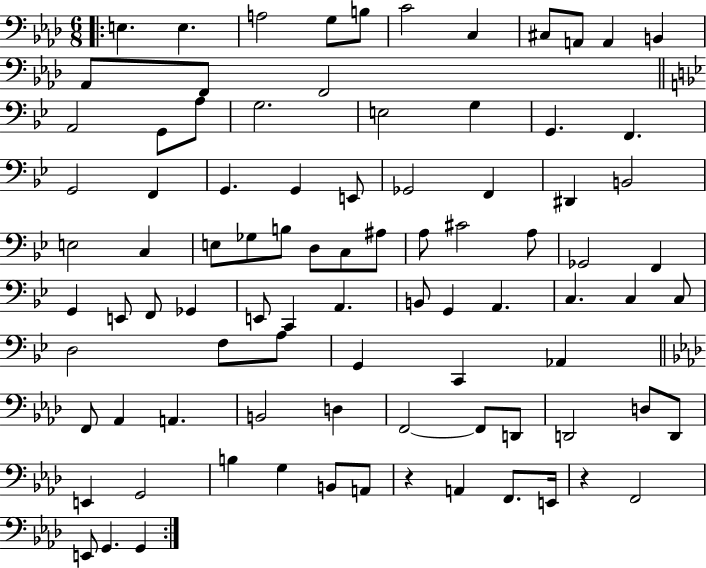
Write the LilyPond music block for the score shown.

{
  \clef bass
  \numericTimeSignature
  \time 6/8
  \key aes \major
  \repeat volta 2 { \bar ".|:" e4. e4. | a2 g8 b8 | c'2 c4 | cis8 a,8 a,4 b,4 | \break aes,8 f,8 f,2 | \bar "||" \break \key g \minor a,2 g,8 a8 | g2. | e2 g4 | g,4. f,4. | \break g,2 f,4 | g,4. g,4 e,8 | ges,2 f,4 | dis,4 b,2 | \break e2 c4 | e8 ges8 b8 d8 c8 ais8 | a8 cis'2 a8 | ges,2 f,4 | \break g,4 e,8 f,8 ges,4 | e,8 c,4 a,4. | b,8 g,4 a,4. | c4. c4 c8 | \break d2 f8 a8 | g,4 c,4 aes,4 | \bar "||" \break \key f \minor f,8 aes,4 a,4. | b,2 d4 | f,2~ f,8 d,8 | d,2 d8 d,8 | \break e,4 g,2 | b4 g4 b,8 a,8 | r4 a,4 f,8. e,16 | r4 f,2 | \break e,8 g,4. g,4 | }
}